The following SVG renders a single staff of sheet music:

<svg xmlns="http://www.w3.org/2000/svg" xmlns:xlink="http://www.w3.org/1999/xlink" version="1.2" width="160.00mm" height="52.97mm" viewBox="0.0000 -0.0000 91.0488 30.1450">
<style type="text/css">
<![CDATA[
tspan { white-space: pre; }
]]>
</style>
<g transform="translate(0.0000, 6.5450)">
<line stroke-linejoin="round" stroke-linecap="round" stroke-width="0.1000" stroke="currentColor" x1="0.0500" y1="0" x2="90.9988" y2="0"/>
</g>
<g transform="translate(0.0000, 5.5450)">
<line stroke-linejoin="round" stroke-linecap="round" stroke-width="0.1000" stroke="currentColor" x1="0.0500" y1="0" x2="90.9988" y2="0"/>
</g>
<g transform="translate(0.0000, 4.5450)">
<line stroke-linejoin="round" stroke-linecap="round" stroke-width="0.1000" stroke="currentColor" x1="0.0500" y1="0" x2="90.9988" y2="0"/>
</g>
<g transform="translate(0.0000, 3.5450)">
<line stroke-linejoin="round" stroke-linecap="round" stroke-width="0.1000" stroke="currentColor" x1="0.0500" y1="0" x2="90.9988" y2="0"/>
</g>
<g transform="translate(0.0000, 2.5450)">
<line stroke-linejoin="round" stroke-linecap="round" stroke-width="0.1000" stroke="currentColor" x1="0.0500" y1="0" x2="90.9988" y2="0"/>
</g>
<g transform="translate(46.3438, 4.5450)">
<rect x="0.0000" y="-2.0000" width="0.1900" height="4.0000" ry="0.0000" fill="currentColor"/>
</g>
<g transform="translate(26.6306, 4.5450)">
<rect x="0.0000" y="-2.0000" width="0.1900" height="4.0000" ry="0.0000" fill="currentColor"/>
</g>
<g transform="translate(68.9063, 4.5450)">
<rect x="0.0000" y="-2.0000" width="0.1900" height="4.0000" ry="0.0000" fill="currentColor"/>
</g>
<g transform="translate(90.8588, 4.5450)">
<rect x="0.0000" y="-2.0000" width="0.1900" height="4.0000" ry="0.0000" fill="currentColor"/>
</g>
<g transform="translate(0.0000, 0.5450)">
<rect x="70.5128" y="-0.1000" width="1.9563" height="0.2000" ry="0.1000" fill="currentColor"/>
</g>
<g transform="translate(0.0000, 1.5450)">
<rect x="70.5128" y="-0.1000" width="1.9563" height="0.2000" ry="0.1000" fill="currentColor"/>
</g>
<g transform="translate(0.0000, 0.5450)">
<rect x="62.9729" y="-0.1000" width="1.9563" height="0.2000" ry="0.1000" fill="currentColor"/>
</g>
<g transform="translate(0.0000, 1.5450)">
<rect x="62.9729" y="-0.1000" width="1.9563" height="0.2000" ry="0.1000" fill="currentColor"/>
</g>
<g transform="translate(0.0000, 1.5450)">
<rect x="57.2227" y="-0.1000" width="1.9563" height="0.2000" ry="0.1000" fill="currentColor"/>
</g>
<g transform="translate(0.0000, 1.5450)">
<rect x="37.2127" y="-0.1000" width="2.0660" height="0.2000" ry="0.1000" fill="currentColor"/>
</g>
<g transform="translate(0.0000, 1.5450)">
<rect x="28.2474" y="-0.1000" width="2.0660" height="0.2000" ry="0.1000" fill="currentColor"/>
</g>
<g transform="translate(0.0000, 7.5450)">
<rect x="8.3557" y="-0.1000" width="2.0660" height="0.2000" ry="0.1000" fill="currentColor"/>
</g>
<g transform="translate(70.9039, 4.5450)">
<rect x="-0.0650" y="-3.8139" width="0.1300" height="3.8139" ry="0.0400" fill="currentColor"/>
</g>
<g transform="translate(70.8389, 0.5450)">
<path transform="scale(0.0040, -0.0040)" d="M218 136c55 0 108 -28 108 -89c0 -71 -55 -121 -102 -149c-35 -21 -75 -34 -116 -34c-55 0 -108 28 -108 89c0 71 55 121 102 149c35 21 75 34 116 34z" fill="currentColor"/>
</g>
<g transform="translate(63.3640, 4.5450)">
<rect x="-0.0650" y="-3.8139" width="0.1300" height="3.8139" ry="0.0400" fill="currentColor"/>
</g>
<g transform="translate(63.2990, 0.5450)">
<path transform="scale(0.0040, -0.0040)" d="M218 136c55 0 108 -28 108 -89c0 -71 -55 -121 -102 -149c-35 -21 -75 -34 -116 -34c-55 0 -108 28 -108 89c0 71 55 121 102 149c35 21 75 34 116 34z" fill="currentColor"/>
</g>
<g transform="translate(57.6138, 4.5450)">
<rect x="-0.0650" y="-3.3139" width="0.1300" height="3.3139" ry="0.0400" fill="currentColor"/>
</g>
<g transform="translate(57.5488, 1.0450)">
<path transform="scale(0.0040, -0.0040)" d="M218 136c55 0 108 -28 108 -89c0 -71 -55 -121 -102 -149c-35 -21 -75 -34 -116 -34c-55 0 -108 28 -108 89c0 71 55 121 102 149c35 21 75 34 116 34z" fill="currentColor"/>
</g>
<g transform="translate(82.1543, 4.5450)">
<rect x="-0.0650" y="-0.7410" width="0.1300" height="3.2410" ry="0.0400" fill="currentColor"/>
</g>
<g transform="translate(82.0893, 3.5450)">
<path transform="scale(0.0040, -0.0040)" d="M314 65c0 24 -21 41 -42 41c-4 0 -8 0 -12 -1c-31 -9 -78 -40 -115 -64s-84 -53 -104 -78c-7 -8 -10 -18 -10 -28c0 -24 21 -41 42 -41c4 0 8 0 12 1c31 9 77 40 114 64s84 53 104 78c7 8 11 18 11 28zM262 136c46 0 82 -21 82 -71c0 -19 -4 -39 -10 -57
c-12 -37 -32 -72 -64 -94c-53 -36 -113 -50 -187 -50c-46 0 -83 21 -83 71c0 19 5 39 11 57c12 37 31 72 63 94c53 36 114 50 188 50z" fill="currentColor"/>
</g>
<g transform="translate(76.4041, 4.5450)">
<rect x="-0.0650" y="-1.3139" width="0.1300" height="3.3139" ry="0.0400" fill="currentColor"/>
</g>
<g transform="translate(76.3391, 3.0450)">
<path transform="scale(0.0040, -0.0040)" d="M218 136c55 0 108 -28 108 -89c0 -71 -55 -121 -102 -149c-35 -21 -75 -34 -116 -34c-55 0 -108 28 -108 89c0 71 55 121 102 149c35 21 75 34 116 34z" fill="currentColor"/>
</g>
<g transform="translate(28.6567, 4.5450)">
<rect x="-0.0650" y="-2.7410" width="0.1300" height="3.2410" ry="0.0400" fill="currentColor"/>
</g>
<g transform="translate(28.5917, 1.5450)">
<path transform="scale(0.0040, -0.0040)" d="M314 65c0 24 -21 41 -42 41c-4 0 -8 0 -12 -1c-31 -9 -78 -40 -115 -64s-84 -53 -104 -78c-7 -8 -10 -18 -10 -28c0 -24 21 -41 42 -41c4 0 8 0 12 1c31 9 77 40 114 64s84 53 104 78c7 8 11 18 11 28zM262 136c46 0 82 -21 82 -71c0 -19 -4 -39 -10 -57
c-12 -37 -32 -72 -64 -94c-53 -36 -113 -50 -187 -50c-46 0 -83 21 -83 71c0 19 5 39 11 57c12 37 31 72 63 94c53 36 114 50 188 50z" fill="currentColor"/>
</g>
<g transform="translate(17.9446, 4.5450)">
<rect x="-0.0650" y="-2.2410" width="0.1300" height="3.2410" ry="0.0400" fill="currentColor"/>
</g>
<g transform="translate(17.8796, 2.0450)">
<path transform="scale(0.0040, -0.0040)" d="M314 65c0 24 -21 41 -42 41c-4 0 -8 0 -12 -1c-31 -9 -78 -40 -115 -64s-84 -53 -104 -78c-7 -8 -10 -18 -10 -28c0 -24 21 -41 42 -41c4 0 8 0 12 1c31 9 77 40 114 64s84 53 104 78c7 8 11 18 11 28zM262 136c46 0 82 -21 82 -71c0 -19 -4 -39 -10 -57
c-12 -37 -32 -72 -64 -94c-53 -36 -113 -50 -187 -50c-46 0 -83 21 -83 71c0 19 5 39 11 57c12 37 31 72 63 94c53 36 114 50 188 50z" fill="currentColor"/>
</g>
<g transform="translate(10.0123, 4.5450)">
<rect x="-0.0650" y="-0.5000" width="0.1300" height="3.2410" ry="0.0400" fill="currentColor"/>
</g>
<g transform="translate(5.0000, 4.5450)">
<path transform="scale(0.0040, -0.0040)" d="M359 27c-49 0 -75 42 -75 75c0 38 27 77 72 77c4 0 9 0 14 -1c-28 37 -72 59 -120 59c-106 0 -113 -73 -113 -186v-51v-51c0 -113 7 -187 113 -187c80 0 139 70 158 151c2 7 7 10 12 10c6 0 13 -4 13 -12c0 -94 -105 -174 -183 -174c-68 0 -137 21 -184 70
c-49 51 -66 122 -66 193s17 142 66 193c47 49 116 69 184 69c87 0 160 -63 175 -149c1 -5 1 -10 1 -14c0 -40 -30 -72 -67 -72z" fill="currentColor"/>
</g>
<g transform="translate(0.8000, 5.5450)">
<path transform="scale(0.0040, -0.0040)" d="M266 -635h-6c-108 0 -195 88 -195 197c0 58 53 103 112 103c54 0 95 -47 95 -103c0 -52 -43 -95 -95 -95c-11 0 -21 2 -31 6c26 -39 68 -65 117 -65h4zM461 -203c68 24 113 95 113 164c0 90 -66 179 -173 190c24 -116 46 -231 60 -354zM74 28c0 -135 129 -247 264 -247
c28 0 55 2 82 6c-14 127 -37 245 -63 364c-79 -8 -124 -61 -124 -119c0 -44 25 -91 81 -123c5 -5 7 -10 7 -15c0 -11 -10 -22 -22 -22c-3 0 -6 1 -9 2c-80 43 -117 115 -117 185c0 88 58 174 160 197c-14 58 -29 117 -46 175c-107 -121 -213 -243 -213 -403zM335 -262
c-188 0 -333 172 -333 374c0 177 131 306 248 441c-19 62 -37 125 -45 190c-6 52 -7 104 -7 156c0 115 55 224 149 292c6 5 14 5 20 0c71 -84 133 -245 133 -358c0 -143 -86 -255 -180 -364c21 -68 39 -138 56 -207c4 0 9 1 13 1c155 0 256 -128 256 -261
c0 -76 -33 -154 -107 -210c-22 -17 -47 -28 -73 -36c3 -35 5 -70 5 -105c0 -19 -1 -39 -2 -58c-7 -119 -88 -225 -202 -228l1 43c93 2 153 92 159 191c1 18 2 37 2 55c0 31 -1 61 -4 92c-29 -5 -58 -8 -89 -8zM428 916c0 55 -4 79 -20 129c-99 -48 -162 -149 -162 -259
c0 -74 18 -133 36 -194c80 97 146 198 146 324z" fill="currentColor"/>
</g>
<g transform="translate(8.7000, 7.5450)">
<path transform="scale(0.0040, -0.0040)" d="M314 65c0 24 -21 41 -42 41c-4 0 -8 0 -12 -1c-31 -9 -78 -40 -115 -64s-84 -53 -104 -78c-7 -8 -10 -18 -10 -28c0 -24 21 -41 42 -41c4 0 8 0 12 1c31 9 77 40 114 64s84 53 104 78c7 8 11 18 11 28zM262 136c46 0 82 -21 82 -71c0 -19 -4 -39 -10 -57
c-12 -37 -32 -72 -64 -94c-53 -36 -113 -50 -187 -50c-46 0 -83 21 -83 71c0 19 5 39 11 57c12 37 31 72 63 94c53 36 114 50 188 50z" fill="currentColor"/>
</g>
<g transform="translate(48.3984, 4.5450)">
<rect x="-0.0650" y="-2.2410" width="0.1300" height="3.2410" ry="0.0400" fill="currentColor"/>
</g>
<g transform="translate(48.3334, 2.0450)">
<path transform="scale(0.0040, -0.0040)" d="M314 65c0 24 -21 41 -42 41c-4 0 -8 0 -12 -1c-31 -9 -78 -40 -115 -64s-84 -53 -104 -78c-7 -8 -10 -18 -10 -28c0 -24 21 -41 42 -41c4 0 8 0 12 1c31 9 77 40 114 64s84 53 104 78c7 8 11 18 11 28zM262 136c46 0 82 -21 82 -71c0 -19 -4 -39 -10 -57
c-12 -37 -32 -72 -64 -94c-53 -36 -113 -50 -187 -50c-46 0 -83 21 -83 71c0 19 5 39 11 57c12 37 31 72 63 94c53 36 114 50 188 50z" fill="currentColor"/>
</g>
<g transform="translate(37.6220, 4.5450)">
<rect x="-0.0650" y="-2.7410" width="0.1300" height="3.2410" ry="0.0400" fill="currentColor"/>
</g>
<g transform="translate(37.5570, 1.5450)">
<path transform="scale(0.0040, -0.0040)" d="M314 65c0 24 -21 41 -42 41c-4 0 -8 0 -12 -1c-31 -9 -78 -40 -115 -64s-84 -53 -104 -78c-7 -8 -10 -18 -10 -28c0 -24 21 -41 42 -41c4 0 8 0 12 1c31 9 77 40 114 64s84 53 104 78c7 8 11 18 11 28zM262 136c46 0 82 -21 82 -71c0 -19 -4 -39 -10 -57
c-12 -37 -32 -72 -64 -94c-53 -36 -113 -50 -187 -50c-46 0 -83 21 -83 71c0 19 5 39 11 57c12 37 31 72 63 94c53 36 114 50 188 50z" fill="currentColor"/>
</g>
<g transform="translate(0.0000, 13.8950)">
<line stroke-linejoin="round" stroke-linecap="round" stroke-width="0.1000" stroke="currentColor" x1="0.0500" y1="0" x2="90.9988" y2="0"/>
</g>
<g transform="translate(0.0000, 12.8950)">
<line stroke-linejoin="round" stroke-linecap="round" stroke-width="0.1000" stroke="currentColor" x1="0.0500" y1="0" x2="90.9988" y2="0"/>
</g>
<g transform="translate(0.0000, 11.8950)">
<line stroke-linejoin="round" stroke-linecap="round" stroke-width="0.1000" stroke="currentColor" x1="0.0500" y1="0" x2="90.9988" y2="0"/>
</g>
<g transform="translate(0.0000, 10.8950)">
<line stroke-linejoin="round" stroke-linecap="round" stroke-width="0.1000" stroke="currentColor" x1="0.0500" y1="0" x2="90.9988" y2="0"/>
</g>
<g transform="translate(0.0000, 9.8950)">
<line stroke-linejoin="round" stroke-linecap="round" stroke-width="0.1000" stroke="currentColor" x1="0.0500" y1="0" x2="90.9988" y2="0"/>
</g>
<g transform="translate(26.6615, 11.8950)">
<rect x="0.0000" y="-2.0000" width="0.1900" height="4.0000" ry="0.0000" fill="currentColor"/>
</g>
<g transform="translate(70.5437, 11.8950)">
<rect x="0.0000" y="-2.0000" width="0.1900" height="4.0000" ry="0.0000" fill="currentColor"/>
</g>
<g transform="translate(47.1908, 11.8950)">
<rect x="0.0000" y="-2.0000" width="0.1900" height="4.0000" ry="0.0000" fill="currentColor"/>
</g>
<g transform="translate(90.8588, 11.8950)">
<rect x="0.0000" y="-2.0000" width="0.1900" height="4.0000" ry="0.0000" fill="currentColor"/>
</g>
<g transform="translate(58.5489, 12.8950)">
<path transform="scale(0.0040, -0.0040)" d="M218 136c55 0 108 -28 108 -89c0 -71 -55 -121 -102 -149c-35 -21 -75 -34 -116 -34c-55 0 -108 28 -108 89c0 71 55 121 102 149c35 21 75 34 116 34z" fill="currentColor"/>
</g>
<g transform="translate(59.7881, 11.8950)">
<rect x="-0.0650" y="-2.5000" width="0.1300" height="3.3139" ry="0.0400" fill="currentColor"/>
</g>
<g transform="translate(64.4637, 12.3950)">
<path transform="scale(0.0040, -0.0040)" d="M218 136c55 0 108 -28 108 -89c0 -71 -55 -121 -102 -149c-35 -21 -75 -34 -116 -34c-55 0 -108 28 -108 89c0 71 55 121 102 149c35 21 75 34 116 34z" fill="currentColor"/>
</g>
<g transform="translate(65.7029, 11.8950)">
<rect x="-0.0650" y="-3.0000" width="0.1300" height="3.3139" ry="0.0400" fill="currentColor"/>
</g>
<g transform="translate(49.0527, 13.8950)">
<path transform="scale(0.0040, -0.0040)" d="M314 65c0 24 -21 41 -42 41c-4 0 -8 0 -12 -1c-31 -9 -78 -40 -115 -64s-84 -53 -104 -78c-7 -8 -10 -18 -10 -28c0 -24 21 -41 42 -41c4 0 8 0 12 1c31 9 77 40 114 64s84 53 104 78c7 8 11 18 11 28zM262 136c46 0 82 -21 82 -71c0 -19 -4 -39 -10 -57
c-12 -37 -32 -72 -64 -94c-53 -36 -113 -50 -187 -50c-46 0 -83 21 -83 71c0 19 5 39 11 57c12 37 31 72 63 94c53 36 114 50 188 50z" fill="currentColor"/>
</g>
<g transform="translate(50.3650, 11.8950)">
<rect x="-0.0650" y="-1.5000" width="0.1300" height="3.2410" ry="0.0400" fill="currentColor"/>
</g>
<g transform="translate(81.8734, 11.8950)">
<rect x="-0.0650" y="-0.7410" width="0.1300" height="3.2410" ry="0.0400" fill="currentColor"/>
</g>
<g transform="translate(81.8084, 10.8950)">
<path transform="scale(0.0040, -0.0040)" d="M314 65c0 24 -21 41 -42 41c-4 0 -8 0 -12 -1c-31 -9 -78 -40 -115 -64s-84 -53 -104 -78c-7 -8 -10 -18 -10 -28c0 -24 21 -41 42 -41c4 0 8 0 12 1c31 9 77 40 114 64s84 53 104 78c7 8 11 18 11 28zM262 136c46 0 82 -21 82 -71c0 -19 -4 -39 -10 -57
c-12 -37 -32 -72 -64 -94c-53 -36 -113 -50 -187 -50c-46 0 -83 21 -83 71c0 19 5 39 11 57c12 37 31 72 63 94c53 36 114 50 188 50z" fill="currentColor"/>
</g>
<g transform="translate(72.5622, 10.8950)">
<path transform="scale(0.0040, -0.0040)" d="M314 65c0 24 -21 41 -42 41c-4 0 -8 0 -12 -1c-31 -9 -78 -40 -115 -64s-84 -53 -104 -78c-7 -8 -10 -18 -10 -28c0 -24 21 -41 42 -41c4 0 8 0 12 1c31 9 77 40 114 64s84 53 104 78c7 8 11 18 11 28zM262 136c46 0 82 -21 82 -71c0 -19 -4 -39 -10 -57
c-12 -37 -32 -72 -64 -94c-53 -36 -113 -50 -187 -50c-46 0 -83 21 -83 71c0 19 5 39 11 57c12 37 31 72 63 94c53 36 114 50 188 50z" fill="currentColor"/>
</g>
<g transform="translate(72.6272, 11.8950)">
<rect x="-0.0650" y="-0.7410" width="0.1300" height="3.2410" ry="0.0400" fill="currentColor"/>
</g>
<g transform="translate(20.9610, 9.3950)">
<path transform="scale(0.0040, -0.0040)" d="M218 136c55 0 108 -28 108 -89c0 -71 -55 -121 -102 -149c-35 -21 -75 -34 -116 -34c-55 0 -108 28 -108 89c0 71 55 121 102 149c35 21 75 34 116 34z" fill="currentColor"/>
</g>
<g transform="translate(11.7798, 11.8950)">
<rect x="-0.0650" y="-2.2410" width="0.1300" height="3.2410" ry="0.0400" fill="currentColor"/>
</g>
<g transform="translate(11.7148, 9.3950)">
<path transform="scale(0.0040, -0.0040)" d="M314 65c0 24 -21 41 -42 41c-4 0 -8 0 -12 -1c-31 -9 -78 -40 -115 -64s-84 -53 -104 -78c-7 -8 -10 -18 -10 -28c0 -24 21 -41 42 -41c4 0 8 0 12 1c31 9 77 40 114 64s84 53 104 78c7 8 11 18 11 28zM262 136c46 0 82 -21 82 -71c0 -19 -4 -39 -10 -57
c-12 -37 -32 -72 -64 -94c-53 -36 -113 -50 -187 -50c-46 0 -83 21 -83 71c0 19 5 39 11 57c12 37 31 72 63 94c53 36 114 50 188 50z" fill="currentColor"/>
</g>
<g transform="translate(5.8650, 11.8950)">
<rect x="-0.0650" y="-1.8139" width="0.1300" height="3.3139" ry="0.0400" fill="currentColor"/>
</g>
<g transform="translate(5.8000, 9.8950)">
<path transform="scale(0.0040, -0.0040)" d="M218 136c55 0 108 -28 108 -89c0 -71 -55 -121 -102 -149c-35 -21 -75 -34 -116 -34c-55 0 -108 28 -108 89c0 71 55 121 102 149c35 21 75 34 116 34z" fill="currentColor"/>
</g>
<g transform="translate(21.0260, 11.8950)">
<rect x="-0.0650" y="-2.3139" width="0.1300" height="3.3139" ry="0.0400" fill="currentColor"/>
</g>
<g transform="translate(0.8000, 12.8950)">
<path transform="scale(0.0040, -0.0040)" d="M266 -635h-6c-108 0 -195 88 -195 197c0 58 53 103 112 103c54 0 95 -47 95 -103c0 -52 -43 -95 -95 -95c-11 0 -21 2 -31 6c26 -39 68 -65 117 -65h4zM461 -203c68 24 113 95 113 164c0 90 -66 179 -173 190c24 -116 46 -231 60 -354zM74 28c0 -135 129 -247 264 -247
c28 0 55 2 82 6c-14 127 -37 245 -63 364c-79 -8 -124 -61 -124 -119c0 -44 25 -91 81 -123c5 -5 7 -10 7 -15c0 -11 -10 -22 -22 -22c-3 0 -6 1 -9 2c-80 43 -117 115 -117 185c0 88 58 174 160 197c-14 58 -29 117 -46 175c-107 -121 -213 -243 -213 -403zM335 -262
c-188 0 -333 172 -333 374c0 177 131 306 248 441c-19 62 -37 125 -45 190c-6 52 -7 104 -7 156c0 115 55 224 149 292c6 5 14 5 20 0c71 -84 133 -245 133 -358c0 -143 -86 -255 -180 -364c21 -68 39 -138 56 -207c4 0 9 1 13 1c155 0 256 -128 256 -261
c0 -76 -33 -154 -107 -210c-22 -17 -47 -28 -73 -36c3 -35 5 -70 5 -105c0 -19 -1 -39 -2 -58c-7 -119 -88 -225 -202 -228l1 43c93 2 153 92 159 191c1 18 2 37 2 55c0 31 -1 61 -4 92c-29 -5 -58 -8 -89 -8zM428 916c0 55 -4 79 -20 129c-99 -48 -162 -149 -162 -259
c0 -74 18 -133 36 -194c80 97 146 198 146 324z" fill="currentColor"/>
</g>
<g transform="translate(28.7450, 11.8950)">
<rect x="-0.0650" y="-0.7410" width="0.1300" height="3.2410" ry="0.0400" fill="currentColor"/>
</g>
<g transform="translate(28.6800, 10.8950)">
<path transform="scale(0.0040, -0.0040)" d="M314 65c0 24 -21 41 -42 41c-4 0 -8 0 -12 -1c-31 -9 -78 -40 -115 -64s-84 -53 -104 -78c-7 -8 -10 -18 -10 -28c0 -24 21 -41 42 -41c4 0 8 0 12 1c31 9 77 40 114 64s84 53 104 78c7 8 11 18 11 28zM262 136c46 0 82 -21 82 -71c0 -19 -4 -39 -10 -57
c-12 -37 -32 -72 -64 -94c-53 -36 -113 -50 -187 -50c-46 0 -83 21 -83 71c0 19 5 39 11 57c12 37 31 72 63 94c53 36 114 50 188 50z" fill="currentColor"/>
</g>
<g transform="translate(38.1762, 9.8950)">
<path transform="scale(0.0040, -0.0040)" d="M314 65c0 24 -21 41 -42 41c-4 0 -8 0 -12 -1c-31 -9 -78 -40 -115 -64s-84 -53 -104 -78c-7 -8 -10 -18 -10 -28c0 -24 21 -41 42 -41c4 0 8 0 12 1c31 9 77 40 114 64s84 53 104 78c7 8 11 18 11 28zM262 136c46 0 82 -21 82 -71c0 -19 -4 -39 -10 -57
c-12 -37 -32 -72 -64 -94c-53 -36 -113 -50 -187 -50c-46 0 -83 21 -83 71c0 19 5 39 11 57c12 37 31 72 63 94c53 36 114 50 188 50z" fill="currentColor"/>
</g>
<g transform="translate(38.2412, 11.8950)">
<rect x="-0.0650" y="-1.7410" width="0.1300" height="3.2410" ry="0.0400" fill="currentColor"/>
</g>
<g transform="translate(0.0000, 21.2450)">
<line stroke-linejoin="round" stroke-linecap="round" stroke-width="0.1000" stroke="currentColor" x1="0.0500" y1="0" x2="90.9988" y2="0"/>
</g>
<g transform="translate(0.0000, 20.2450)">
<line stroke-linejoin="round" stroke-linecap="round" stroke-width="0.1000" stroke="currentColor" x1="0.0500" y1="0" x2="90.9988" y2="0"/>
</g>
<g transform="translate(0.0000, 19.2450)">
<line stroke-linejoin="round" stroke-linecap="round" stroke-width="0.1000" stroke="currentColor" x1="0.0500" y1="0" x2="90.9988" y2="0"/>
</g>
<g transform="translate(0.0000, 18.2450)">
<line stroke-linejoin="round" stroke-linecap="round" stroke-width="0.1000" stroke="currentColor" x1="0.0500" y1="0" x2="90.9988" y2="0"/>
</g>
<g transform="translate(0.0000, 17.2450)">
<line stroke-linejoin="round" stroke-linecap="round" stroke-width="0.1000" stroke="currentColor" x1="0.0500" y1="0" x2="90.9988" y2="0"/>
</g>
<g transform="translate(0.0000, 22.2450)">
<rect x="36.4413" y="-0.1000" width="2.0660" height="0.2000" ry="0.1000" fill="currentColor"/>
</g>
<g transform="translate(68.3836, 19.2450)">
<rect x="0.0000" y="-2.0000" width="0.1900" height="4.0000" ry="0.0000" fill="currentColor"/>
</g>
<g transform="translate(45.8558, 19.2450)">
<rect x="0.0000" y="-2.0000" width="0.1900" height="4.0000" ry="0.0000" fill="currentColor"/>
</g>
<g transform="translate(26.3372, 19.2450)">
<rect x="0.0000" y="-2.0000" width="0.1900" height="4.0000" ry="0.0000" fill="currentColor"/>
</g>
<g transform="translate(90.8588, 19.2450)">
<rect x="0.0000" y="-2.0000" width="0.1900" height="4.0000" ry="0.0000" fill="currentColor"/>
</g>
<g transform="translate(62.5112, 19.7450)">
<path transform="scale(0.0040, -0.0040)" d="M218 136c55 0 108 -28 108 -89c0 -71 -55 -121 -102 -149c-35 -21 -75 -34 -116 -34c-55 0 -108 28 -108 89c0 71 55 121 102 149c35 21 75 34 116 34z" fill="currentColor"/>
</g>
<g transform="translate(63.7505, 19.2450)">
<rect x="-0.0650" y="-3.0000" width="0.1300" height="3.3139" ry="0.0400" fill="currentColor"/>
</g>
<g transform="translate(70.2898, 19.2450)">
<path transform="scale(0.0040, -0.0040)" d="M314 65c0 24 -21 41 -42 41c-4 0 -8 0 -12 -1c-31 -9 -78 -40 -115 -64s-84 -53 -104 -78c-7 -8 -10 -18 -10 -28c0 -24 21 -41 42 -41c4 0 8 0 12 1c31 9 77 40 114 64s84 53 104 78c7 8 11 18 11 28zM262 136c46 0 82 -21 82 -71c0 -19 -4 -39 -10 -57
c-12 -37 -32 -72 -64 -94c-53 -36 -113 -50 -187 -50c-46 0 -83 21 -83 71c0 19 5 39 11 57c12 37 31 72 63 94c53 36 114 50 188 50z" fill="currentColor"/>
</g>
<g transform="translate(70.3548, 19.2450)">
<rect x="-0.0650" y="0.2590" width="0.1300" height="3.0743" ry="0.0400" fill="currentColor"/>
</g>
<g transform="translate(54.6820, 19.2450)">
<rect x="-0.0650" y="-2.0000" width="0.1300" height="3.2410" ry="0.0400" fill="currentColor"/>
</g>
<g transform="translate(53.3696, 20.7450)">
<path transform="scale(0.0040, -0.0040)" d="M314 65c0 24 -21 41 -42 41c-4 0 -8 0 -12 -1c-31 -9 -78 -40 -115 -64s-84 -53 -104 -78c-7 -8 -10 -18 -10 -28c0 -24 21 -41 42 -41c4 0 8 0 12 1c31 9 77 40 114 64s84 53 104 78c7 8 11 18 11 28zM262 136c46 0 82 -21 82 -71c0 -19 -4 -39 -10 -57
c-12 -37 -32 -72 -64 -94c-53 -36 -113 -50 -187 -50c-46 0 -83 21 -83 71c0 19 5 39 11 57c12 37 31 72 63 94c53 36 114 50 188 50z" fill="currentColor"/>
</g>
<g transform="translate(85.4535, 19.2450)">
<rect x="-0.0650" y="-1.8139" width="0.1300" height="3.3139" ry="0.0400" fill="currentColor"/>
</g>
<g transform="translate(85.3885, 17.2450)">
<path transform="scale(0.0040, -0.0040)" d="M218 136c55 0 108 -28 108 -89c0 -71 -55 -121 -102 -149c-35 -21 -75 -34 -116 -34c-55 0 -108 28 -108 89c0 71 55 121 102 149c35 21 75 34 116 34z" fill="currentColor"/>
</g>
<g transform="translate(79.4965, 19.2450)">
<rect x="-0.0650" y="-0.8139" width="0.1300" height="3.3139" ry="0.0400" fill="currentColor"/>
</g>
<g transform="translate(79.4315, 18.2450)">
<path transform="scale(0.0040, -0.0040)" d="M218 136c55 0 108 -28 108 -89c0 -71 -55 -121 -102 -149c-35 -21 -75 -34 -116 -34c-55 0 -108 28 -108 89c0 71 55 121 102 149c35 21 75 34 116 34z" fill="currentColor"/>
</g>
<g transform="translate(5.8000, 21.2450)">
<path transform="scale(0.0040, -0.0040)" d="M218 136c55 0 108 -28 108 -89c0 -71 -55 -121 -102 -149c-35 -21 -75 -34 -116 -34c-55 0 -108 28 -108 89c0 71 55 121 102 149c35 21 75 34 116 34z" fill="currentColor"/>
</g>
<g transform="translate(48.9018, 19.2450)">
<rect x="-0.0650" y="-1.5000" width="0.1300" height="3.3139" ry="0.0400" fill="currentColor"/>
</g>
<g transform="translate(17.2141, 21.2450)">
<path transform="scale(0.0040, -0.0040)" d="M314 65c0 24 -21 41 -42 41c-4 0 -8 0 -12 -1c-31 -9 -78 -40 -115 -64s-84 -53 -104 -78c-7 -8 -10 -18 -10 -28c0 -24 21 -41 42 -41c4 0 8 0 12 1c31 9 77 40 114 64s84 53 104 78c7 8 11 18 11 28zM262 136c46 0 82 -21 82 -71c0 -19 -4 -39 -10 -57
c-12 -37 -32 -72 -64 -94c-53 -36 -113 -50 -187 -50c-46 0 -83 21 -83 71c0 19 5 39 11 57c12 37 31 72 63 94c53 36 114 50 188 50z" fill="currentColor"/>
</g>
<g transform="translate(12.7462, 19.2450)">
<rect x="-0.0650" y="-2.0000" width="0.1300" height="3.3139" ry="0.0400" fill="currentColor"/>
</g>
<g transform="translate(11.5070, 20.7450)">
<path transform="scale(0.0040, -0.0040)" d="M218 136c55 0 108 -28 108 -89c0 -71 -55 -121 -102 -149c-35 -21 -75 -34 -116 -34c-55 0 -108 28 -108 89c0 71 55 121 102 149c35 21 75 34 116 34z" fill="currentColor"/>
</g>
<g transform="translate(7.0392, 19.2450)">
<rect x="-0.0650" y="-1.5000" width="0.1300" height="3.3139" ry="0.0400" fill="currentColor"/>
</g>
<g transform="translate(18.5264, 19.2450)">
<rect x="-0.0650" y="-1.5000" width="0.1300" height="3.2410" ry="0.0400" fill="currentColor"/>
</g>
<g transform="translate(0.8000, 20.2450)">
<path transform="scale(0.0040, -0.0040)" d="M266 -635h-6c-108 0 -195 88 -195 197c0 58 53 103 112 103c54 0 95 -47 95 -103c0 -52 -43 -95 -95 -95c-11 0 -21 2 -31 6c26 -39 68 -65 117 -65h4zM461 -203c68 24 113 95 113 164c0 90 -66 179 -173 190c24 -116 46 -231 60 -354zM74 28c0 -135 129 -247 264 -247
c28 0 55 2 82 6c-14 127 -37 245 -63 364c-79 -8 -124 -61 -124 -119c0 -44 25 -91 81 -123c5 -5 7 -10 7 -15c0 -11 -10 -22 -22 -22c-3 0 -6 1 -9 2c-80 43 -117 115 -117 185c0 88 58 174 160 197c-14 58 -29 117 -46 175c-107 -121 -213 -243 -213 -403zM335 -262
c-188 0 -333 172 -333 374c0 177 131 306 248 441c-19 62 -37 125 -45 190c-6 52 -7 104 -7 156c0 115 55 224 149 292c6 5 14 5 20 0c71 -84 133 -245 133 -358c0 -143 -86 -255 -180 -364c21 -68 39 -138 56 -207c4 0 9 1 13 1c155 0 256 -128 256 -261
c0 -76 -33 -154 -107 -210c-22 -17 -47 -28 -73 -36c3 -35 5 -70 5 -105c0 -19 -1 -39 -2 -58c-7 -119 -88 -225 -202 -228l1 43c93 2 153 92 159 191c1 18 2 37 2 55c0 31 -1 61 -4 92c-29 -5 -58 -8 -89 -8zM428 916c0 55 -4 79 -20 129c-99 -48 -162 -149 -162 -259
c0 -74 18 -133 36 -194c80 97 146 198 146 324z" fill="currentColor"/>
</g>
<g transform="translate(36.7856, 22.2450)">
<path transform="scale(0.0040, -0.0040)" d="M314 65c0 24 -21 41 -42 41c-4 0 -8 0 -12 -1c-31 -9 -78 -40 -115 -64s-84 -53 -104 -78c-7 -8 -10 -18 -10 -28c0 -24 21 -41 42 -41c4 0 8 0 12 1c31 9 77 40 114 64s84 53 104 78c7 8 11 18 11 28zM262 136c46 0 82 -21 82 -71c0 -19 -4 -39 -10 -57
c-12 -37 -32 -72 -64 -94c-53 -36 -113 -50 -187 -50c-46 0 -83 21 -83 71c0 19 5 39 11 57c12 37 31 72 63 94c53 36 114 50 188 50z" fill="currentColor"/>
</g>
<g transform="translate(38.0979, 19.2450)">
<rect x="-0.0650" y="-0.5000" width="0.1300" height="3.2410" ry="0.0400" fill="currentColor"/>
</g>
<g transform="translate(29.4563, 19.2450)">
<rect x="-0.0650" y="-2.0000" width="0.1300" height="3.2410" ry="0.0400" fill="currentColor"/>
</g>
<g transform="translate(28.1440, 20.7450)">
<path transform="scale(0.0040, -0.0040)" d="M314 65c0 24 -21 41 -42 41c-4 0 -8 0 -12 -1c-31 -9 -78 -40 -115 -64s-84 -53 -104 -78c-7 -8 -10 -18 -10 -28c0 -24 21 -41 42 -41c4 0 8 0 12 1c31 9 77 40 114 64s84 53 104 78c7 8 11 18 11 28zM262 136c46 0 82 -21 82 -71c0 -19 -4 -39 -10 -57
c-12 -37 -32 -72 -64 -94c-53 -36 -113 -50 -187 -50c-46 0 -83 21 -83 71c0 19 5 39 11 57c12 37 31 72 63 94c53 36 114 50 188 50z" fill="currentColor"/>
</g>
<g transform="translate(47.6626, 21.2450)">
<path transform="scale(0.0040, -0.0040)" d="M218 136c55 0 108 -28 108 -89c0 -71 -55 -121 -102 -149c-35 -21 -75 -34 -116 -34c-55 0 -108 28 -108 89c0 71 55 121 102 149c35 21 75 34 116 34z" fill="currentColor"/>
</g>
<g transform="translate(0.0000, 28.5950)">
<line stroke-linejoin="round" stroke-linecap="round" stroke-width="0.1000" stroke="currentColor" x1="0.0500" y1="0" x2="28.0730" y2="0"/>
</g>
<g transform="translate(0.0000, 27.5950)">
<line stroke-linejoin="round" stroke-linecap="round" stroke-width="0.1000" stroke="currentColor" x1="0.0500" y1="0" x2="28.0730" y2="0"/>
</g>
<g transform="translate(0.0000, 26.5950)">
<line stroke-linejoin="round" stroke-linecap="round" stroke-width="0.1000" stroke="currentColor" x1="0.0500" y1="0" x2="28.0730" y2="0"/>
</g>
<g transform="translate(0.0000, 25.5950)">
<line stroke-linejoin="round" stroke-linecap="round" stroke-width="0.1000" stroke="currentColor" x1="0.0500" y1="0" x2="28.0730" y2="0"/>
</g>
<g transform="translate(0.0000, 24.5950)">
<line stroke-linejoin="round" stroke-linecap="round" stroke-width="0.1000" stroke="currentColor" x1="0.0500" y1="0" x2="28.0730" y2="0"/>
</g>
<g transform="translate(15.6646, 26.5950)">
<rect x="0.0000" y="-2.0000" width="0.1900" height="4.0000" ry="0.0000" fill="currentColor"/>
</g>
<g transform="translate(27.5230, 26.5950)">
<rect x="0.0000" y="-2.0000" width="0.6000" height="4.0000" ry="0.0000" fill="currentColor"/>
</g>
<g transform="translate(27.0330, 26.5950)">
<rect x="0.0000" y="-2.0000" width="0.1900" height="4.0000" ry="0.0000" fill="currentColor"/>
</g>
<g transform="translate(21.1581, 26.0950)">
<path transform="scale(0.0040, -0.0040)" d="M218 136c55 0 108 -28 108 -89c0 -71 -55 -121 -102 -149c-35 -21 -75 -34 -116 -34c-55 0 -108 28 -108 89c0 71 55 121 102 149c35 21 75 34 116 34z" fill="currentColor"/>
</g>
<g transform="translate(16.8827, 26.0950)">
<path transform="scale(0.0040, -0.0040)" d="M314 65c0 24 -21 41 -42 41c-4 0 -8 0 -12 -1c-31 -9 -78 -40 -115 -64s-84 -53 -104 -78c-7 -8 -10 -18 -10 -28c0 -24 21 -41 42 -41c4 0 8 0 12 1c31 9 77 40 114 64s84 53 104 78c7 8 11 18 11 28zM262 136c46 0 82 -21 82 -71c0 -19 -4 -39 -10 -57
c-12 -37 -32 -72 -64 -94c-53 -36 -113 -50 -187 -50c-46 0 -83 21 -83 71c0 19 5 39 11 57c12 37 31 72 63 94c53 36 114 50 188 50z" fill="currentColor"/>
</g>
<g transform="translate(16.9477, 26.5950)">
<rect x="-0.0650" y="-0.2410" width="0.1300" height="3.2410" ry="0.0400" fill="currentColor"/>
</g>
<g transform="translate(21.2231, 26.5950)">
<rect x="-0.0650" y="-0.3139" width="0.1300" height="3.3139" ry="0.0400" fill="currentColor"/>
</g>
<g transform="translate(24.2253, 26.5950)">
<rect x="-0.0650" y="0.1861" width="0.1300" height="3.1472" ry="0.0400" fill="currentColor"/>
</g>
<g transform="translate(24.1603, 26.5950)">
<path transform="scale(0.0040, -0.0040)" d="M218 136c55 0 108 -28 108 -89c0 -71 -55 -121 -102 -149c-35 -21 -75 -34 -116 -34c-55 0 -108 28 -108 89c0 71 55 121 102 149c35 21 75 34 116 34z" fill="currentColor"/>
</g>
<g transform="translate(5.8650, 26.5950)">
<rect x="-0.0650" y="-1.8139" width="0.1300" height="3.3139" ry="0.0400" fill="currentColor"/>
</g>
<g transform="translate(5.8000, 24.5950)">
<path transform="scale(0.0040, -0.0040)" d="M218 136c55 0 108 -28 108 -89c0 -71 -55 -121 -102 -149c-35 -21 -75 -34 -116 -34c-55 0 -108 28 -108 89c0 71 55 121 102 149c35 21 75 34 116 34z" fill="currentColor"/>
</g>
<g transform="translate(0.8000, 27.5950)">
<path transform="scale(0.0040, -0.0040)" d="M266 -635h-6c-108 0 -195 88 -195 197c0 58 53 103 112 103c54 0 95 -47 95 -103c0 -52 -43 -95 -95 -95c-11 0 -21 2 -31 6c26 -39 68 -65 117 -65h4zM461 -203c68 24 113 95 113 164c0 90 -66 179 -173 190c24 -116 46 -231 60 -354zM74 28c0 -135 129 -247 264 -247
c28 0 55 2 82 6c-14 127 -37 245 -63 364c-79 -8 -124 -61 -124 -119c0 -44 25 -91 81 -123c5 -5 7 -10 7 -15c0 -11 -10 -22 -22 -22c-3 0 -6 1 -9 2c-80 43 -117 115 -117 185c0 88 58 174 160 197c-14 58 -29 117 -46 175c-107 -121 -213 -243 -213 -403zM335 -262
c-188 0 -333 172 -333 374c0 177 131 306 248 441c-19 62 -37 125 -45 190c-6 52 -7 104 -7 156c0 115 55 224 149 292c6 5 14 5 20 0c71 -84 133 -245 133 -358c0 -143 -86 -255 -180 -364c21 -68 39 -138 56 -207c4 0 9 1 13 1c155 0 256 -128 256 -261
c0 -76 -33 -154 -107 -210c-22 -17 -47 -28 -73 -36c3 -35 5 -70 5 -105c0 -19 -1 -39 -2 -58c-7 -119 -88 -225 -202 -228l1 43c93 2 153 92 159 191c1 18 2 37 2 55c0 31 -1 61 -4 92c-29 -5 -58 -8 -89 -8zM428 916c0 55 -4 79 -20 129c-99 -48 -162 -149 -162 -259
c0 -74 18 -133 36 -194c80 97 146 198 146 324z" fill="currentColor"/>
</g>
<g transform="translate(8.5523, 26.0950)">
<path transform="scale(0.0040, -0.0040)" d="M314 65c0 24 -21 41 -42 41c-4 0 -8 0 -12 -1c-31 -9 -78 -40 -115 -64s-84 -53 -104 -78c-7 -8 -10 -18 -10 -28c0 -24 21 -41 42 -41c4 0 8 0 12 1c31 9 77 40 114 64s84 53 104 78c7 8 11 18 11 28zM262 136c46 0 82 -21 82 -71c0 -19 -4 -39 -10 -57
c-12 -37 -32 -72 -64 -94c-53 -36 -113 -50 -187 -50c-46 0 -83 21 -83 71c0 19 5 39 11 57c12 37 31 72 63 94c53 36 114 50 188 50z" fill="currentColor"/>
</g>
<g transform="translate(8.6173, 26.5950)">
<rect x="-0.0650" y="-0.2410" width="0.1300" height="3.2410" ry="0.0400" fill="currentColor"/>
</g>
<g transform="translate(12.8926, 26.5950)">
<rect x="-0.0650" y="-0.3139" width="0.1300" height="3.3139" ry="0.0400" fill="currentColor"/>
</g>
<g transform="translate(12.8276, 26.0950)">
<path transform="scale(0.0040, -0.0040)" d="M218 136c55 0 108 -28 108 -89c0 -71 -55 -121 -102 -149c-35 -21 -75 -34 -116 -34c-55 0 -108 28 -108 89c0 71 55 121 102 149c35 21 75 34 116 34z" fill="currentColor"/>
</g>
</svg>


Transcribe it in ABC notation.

X:1
T:
M:C
L:1/8
K:C
C4 g4 | a4 a4 | g4 b2 c'2 | c'2 e2 d4 |
f2 g4 g2 | d4 f4 | E4 G2 A2 | d4 d4 |
E2 F2 E4 | F4 C4 | E2 F4 A2 | B4 d2 f2 |
f2 c4 c2 | c4 c2 B2 |]